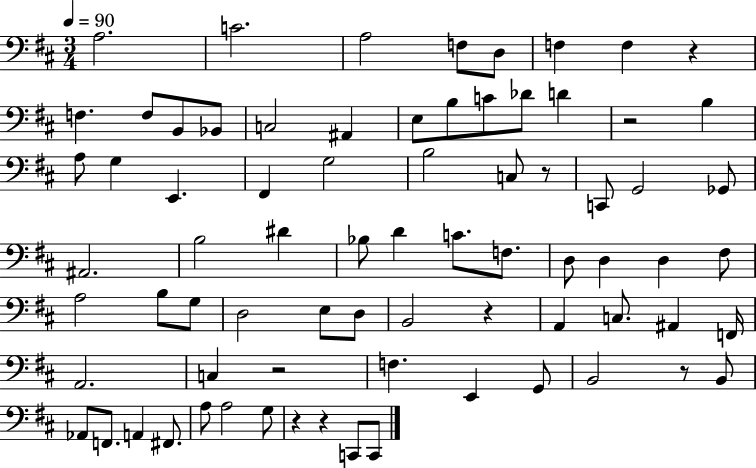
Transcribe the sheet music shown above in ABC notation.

X:1
T:
M:3/4
L:1/8
Q:1/4=90
K:D clef=bass
A,6 | =C6 | A,4 =F, D, | =F,2 =F,2 z2 |
=F,3 =F, B,, _B,, | =C,4 ^A,,2 | E, B, =C _D =D2 | z4 B,2 |
A, G,2 E,,3 | F,,2 G,4 | B,4 =C, z | =C,, G,,4 _G,, |
^A,,6 | B,4 ^D2 | _B, D2 =C3/2 =F,3/2 | D, D,2 D,2 F, |
A,4 B, G, | D,4 E, D, | B,,4 z2 | A,,2 =C,3/2 ^A,,2 =F,,/2 |
A,,6 | =C,2 z4 | =F,3 E,,2 G,, | B,,4 z B,, |
_A,, =F,,3/2 =A,,2 ^F,,3/2 | A, A,4 G, | z2 z2 =C,, =C,, |]